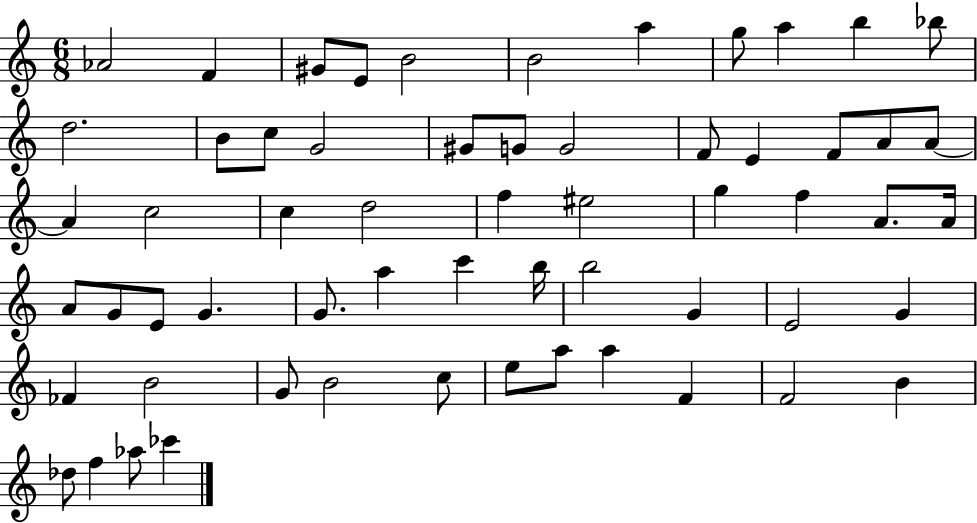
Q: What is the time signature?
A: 6/8